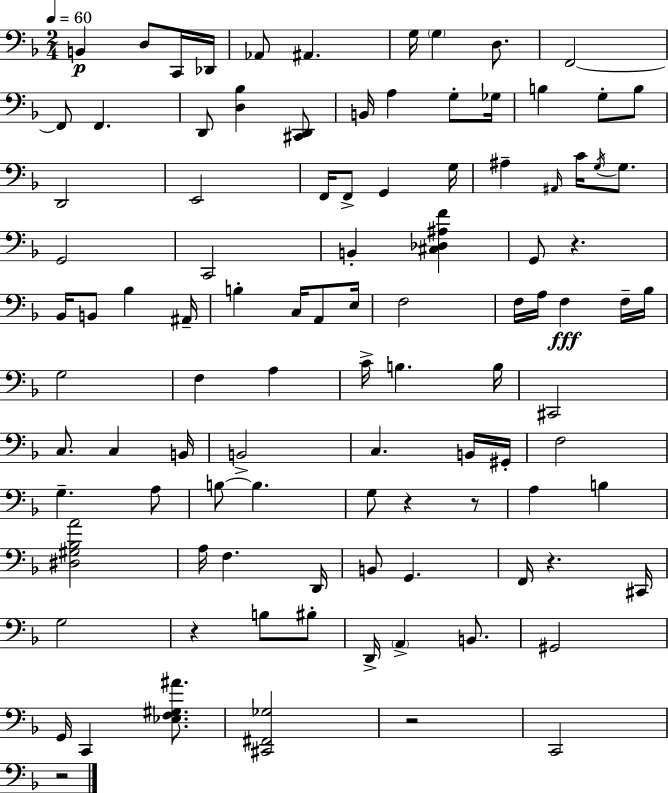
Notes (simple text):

B2/q D3/e C2/s Db2/s Ab2/e A#2/q. G3/s G3/q D3/e. F2/h F2/e F2/q. D2/e [D3,Bb3]/q [C#2,D2]/e B2/s A3/q G3/e Gb3/s B3/q G3/e B3/e D2/h E2/h F2/s F2/e G2/q G3/s A#3/q {A#2/s} C4/s {G3/s} G3/e. G2/h C2/h B2/q [C#3,Db3,A#3,F4]/q G2/e R/q. Bb2/s B2/e Bb3/q A#2/s B3/q C3/s A2/e E3/s F3/h F3/s A3/s F3/q F3/s Bb3/s G3/h F3/q A3/q C4/s B3/q. B3/s C#2/h C3/e. C3/q B2/s B2/h C3/q. B2/s G#2/s F3/h G3/q. A3/e B3/e B3/q. G3/e R/q R/e A3/q B3/q [D#3,G#3,Bb3,A4]/h A3/s F3/q. D2/s B2/e G2/q. F2/s R/q. C#2/s G3/h R/q B3/e B#3/e D2/s A2/q B2/e. G#2/h G2/s C2/q [Eb3,F3,G#3,A#4]/e. [C#2,F#2,Gb3]/h R/h C2/h R/h